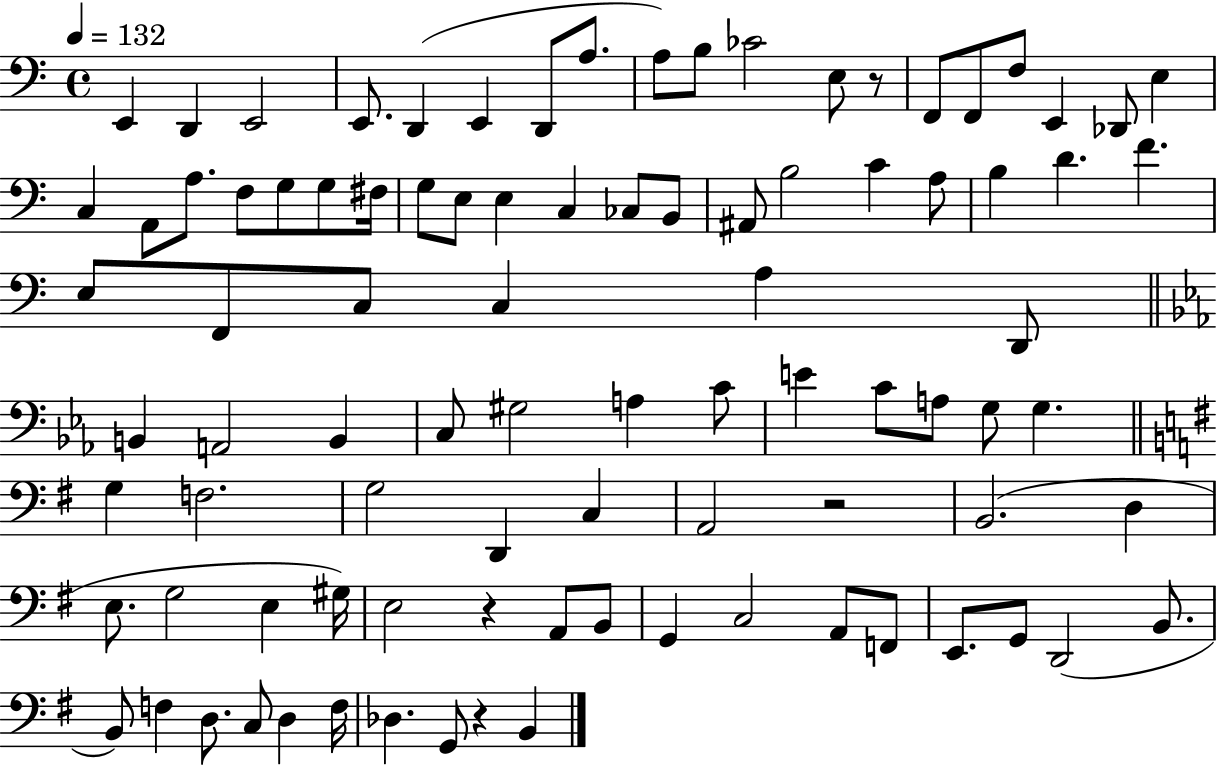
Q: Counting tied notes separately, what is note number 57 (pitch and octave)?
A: G3